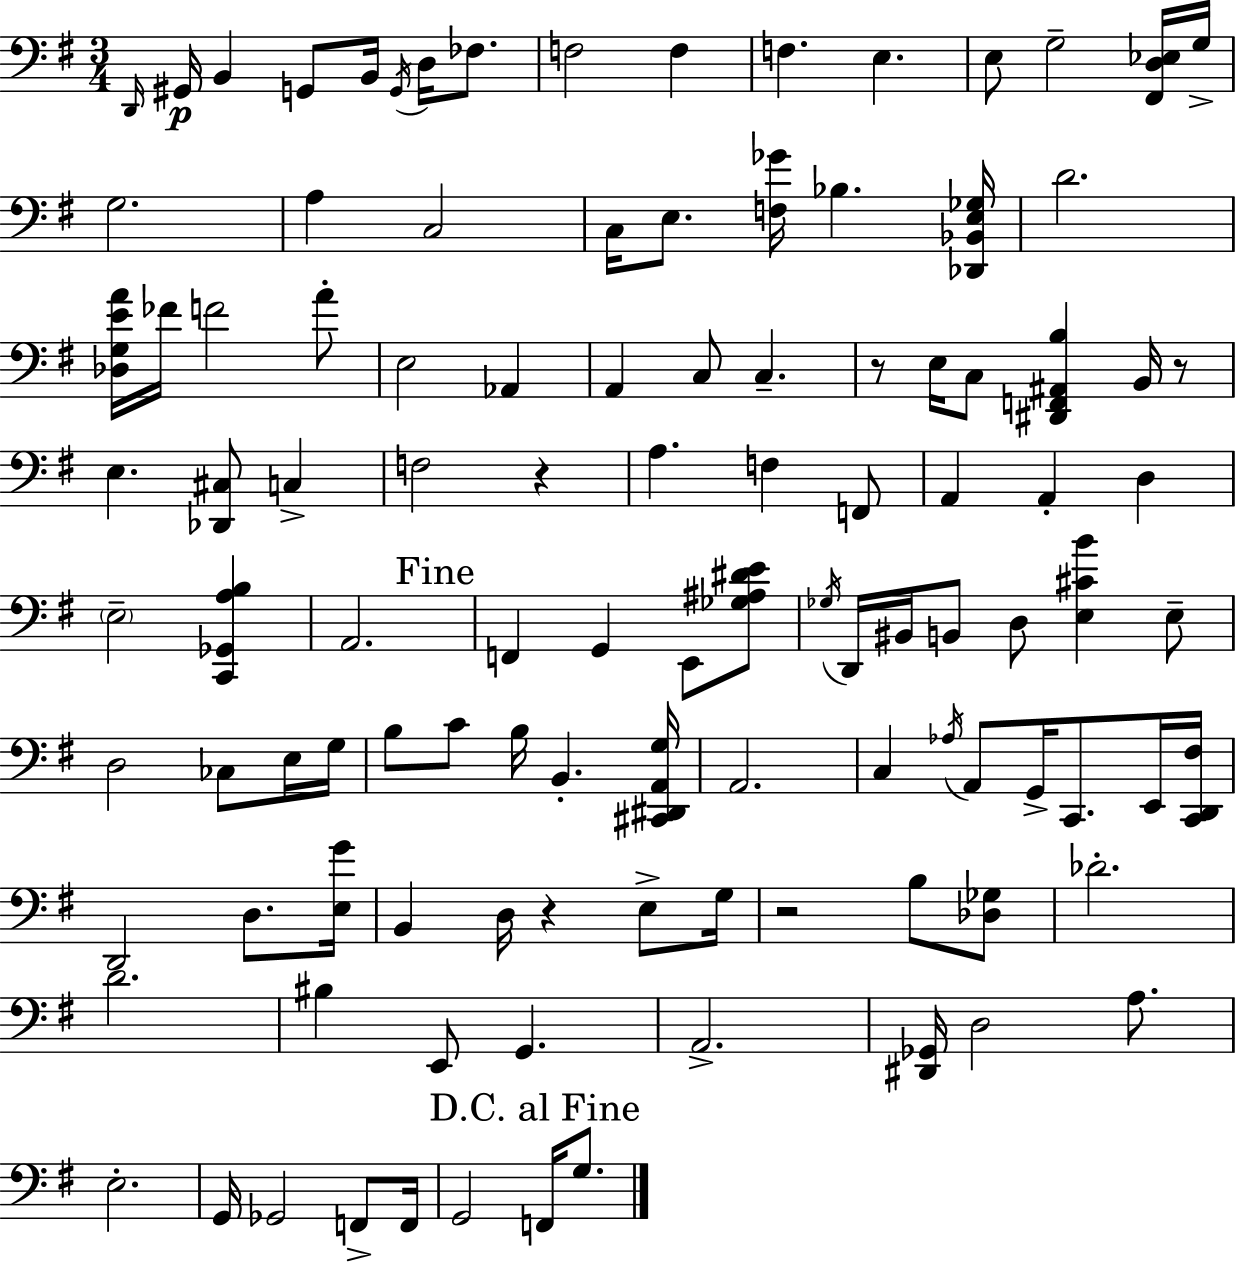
{D2/s} G#2/s B2/q G2/e B2/s {G2/s} D3/s Fb3/e. F3/h F3/q F3/q. E3/q. E3/e G3/h [F#2,D3,Eb3]/s G3/s G3/h. A3/q C3/h C3/s E3/e. [F3,Gb4]/s Bb3/q. [Db2,Bb2,E3,Gb3]/s D4/h. [Db3,G3,E4,A4]/s Fb4/s F4/h A4/e E3/h Ab2/q A2/q C3/e C3/q. R/e E3/s C3/e [D#2,F2,A#2,B3]/q B2/s R/e E3/q. [Db2,C#3]/e C3/q F3/h R/q A3/q. F3/q F2/e A2/q A2/q D3/q E3/h [C2,Gb2,A3,B3]/q A2/h. F2/q G2/q E2/e [Gb3,A#3,D#4,E4]/e {Gb3/s} D2/s B#2/s B2/e D3/e [E3,C#4,B4]/q E3/e D3/h Cb3/e E3/s G3/s B3/e C4/e B3/s B2/q. [C#2,D#2,A2,G3]/s A2/h. C3/q {Ab3/s} A2/e G2/s C2/e. E2/s [C2,D2,F#3]/s D2/h D3/e. [E3,G4]/s B2/q D3/s R/q E3/e G3/s R/h B3/e [Db3,Gb3]/e Db4/h. D4/h. B#3/q E2/e G2/q. A2/h. [D#2,Gb2]/s D3/h A3/e. E3/h. G2/s Gb2/h F2/e F2/s G2/h F2/s G3/e.